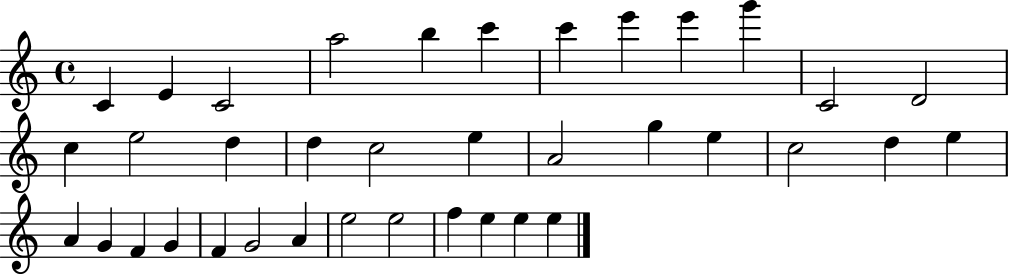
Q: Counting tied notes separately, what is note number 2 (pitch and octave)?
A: E4